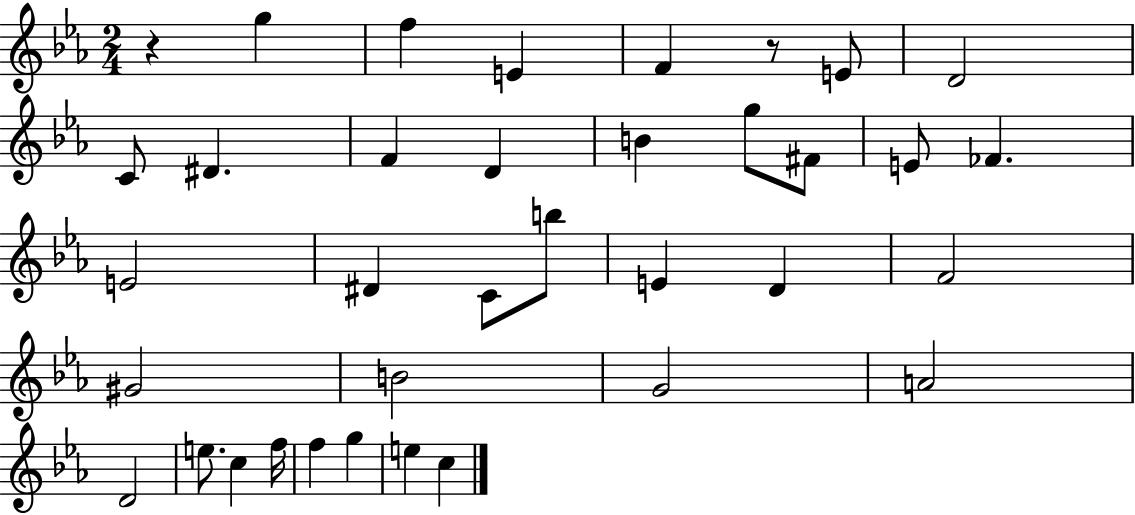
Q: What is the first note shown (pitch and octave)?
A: G5